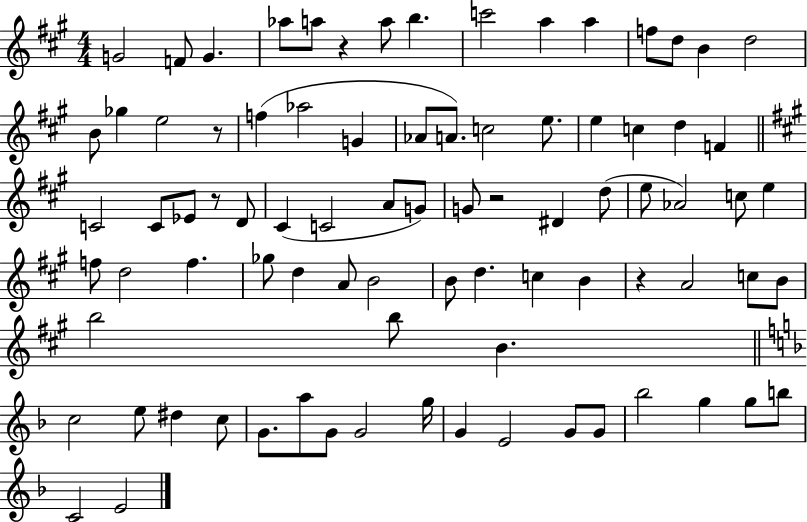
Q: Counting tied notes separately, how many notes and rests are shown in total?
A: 84